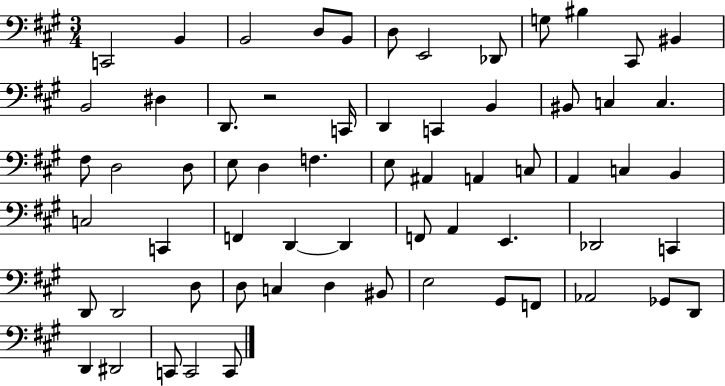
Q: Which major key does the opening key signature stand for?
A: A major